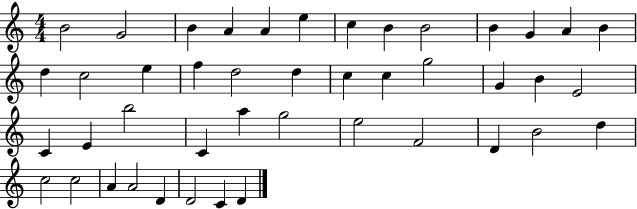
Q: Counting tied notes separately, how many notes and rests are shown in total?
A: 44